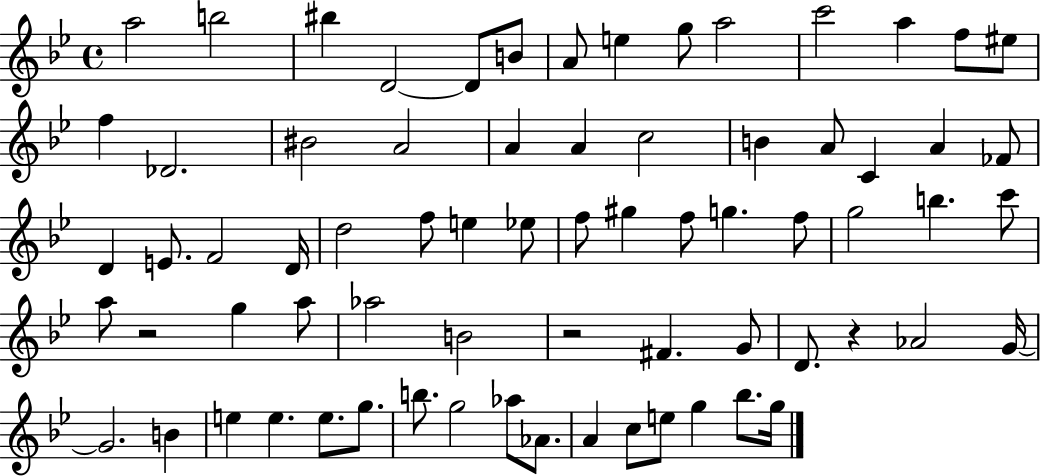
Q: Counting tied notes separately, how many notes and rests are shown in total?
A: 71